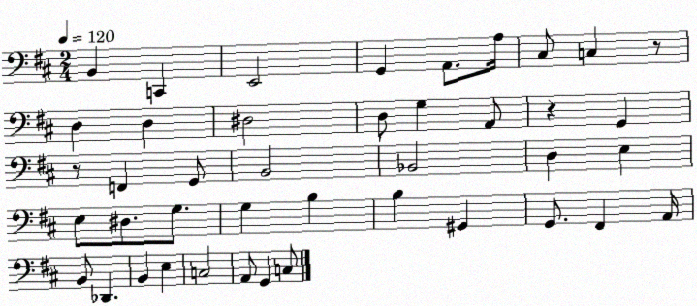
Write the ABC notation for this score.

X:1
T:
M:2/4
L:1/8
Q:1/4=120
K:D clef=bass
B,,2 =C,,2 | E,,4 | G,,2 A,,3/2 A,/2 | C, =C,2 z |
D,2 D,2 | ^D,4 | D, G,2 A,, | z2 G,,2 |
z =F,,2 G,, | B,,4 | _B,,4 | D,2 E,2 |
E, ^D,3/2 G,3/2 | G,2 B,2 | B,2 ^G,,2 | G,,3/2 F,,2 A,,/2 |
B,, _D,,3 | B,,2 E,2 | =C,4 | A,, G,,2 =C, |]